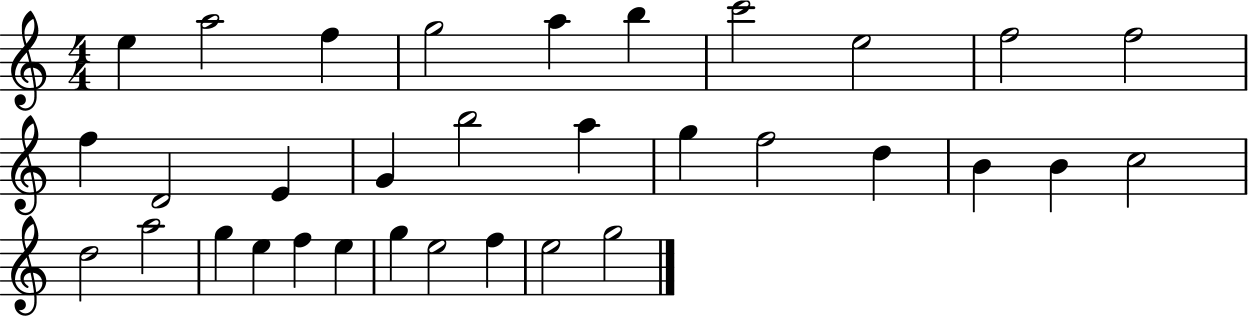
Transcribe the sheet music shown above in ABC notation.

X:1
T:
M:4/4
L:1/8
K:C
e2 a4 f2 | g4 a2 b2 | c'4 e4 | f4 f4 |
f2 D4 E2 | G2 b4 a2 | g2 f4 d2 | B2 B2 c4 |
d4 a4 | g2 e2 f2 e2 | g2 e4 f2 | e4 g4 |]